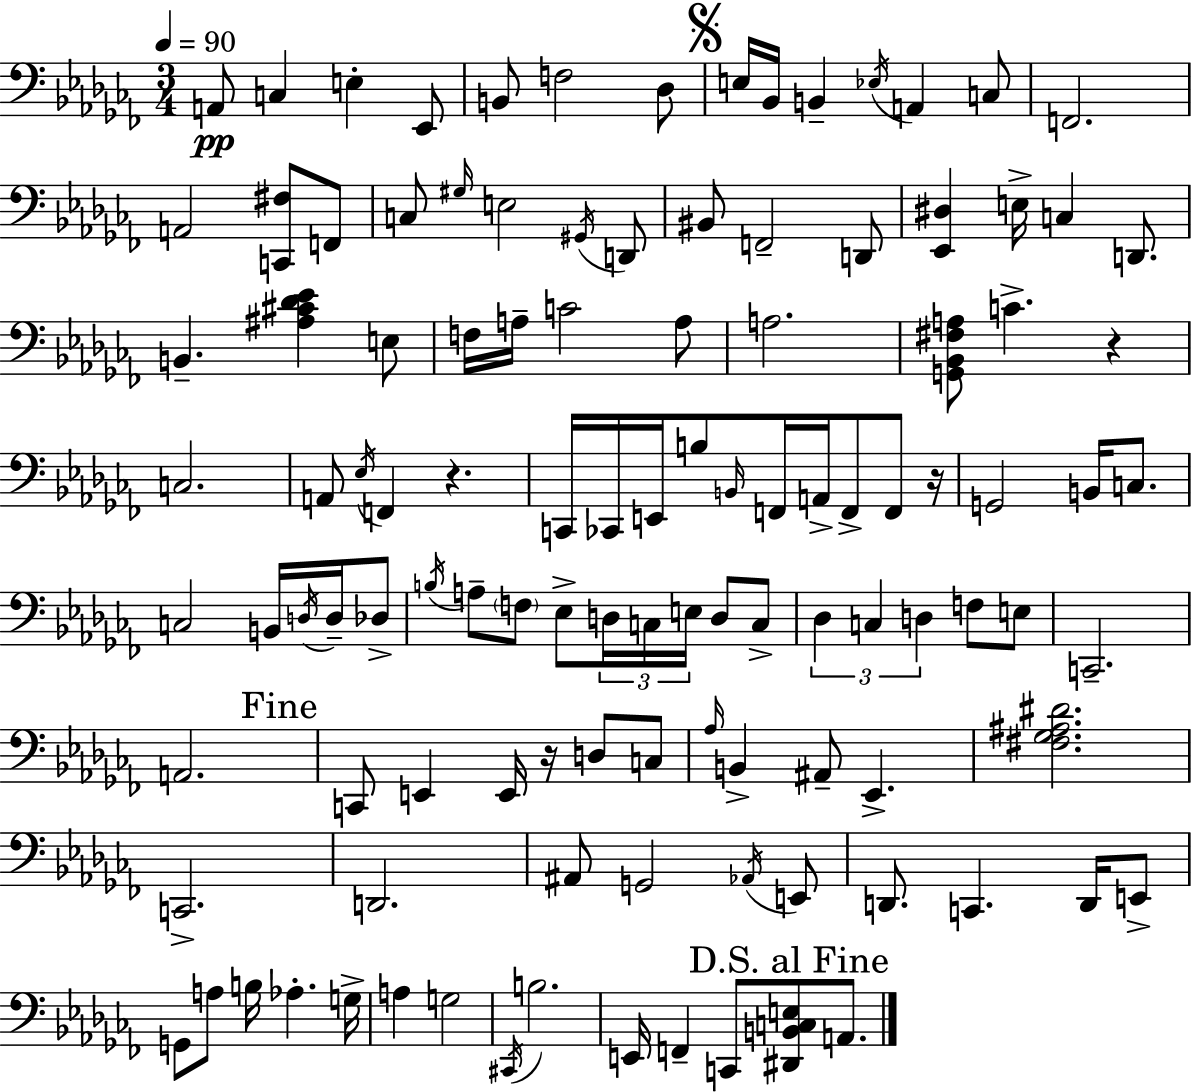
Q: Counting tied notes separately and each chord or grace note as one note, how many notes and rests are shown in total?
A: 114